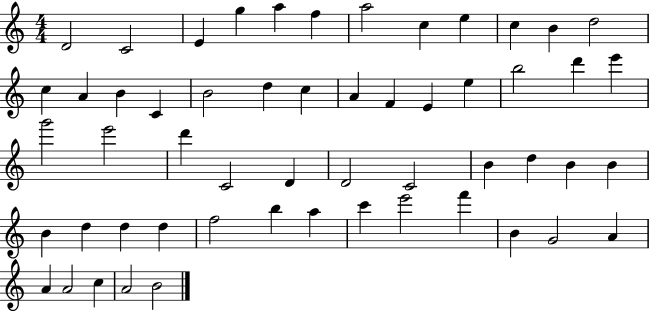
X:1
T:
M:4/4
L:1/8
K:C
D4 C4 | E2 g2 a2 f2 | a4 c2 e2 | c2 B2 d4 |
c2 A2 B2 C2 | B4 d2 c2 | A2 F2 E2 e2 | b4 d'2 e'2 |
g'4 e'4 | d'2 C4 D2 | D4 C4 | B2 d2 B2 B2 |
B2 d2 d2 d2 | f4 b2 a2 | c'2 e'4 f'2 | B2 G4 A2 |
A2 A4 c2 | A4 B4 |]